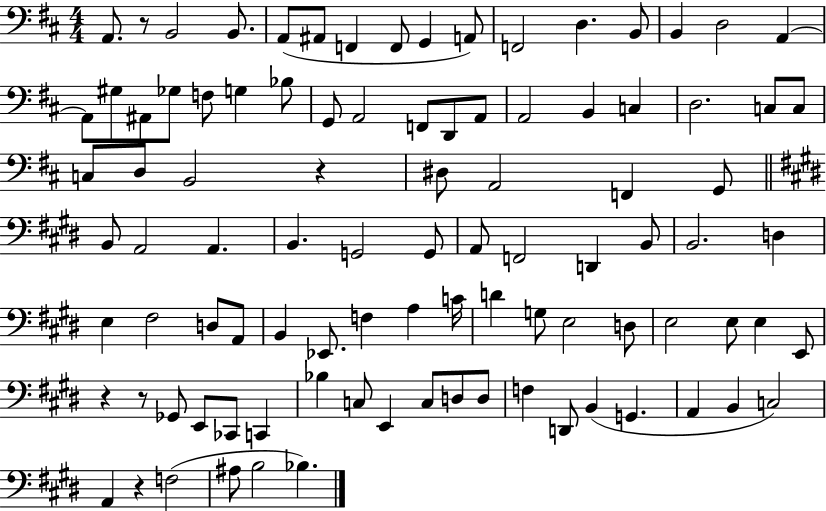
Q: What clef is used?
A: bass